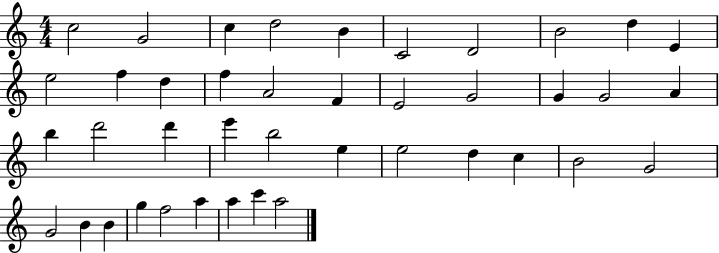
X:1
T:
M:4/4
L:1/8
K:C
c4 G4 | c2 d4 B2 | C4 D4 | B4 d2 E2 |
e4 f2 d2 | f2 A4 F2 | E4 G4 | G2 G4 A2 |
b2 d'4 d'2 | e'2 b4 e2 | e4 d2 c2 | B4 G4 |
G4 B2 B2 | g2 f4 a2 | a2 c'2 a4 |]